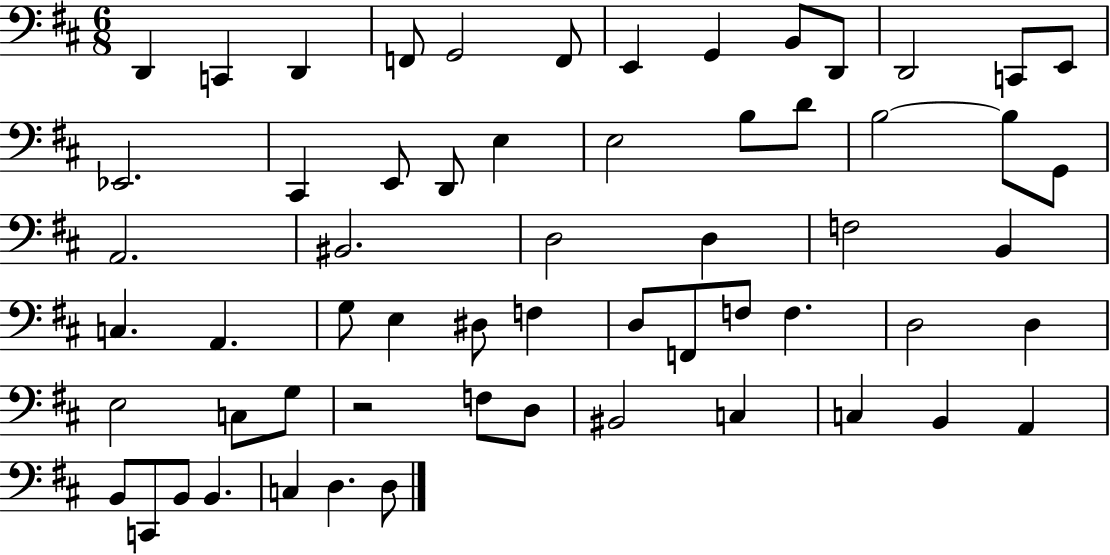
X:1
T:
M:6/8
L:1/8
K:D clef=bass
D,,2 =C,,2 D,,2 | =F,, G,,4 =F,, | E,,2 G,,2 B,, D,, | D,,4 =C,, E,, |
_E,,6 | C,,2 E,, D,, E,2 | E,4 B, D | B,4- B, G,, |
A,,6 | ^B,,6 | D,4 D,2 | =F,4 B,,2 |
=C,3 A,,3 | G, E,2 ^D, =F,2 | D, =F,, =F, =F,3 | D,4 D,2 |
E,4 =C, G, | z4 =F, D, | ^B,,4 =C,2 | =C,2 B,,2 A,,2 |
B,, =C,, B,, B,,3 | =C,2 D,3 D, |]